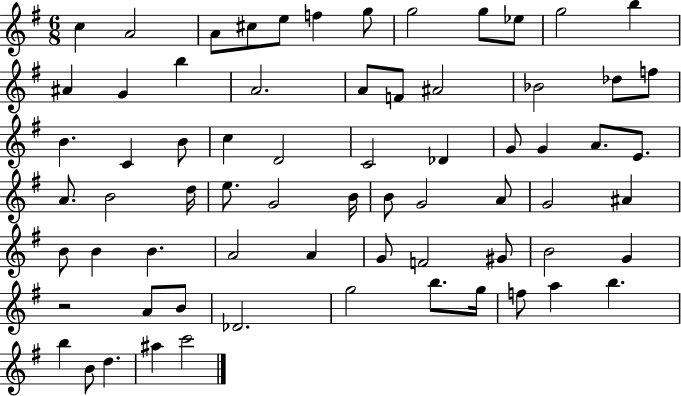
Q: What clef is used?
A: treble